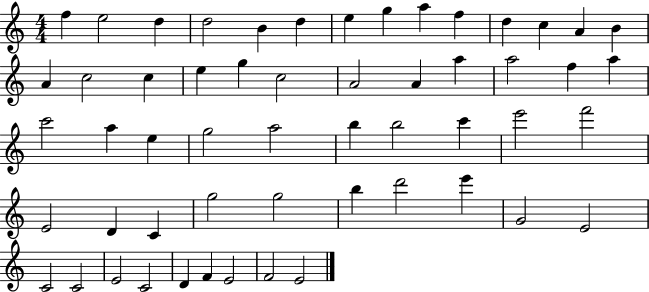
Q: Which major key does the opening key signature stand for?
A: C major